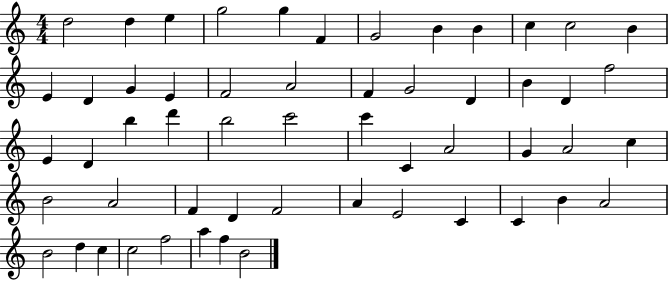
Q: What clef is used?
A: treble